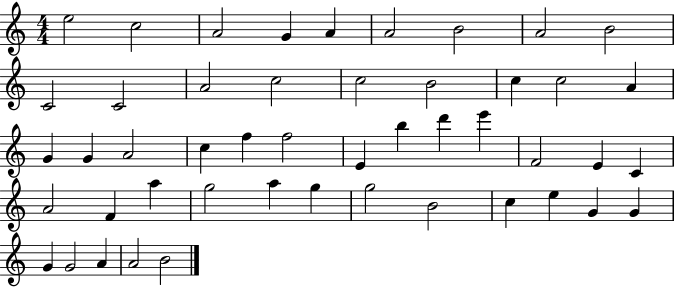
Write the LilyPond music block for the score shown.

{
  \clef treble
  \numericTimeSignature
  \time 4/4
  \key c \major
  e''2 c''2 | a'2 g'4 a'4 | a'2 b'2 | a'2 b'2 | \break c'2 c'2 | a'2 c''2 | c''2 b'2 | c''4 c''2 a'4 | \break g'4 g'4 a'2 | c''4 f''4 f''2 | e'4 b''4 d'''4 e'''4 | f'2 e'4 c'4 | \break a'2 f'4 a''4 | g''2 a''4 g''4 | g''2 b'2 | c''4 e''4 g'4 g'4 | \break g'4 g'2 a'4 | a'2 b'2 | \bar "|."
}